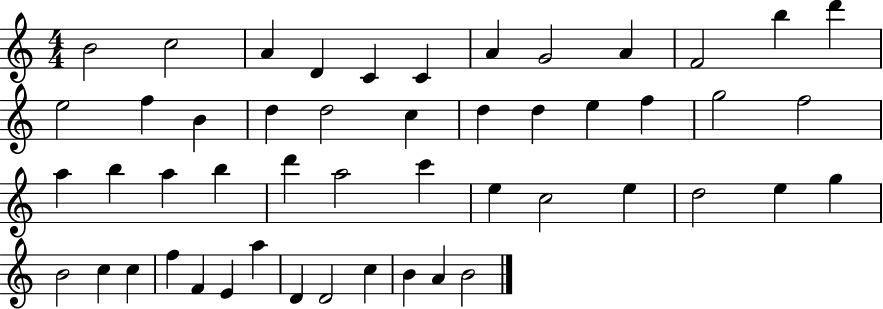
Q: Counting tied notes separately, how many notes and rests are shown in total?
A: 50